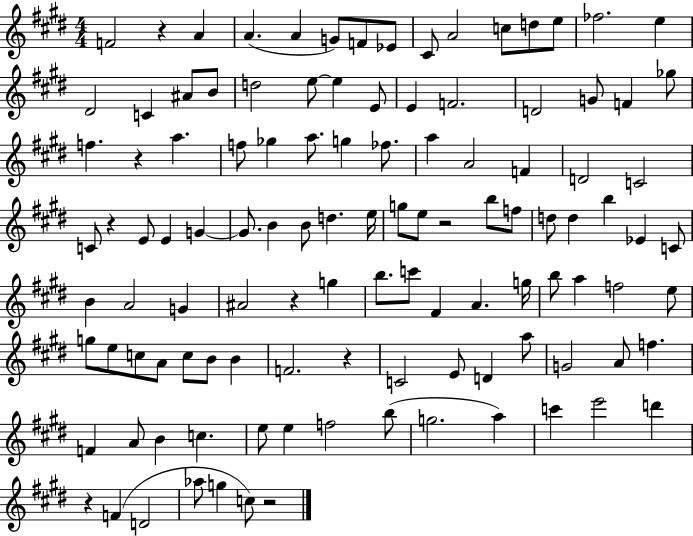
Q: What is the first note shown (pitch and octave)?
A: F4